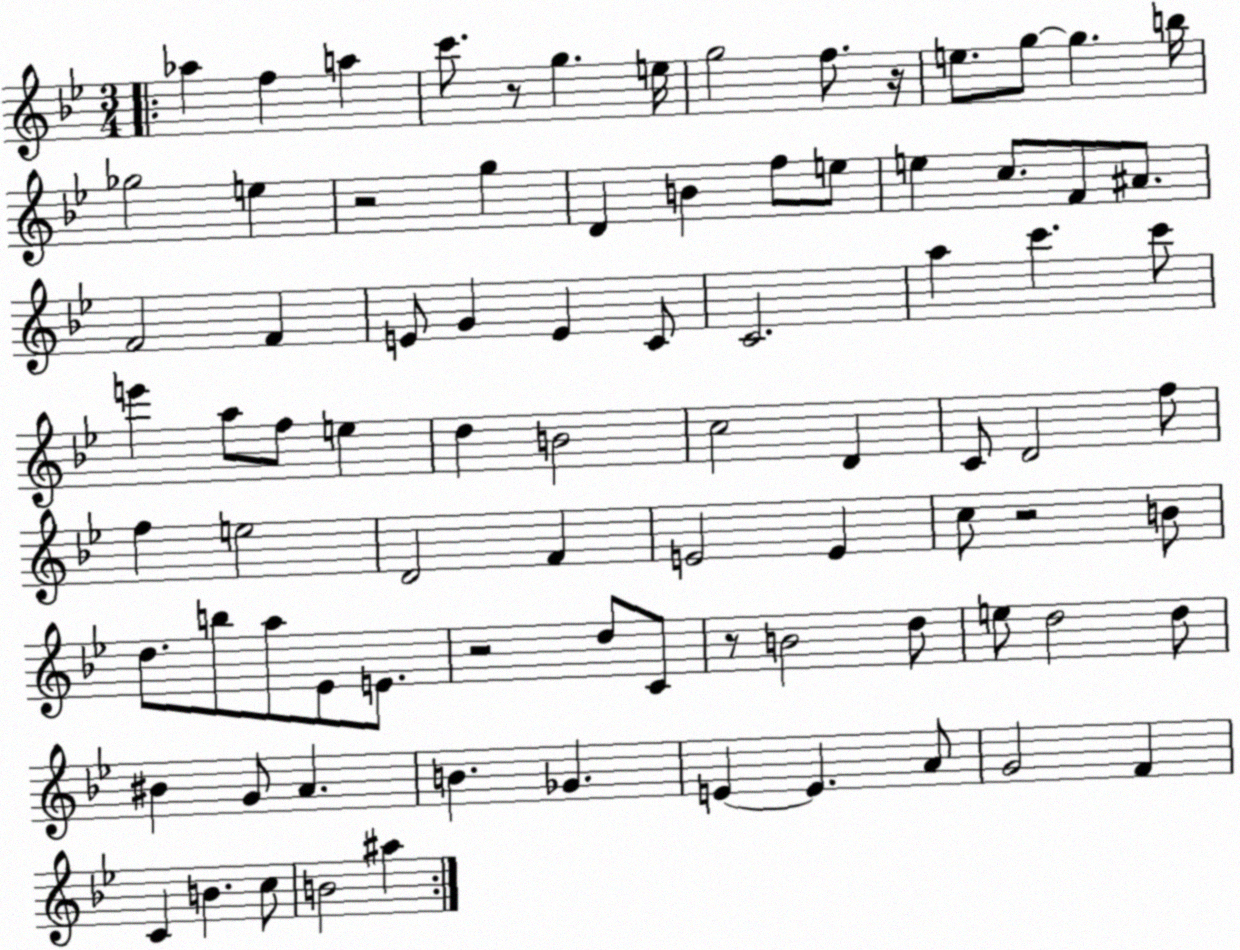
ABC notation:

X:1
T:
M:3/4
L:1/8
K:Bb
|: _a2 f2 =a2 | c'3/2 z g3 =e/2 | g4 f3/2 z/2 | =e3/2 g- g3 =b/2 |
_g4 =e2 | z4 g2 | D2 =B2 f =e | =e2 c3/2 F ^A3/2 |
F4 F2 | =E G2 =E2 C | C6 | a2 c'3 c' |
=e'2 a f =e2 | d2 =B4 | c4 D2 | C D4 f |
f2 =e4 | D4 F2 | =E4 =E2 | c z4 =B |
d3/2 =b a E =E3/2 | z4 d C | z =B4 d | =e d4 d |
^B2 G A3 | =B3 _G3 | =E2- =E3 A | G4 F2 |
C2 =B3 c | =B4 ^a2 :|